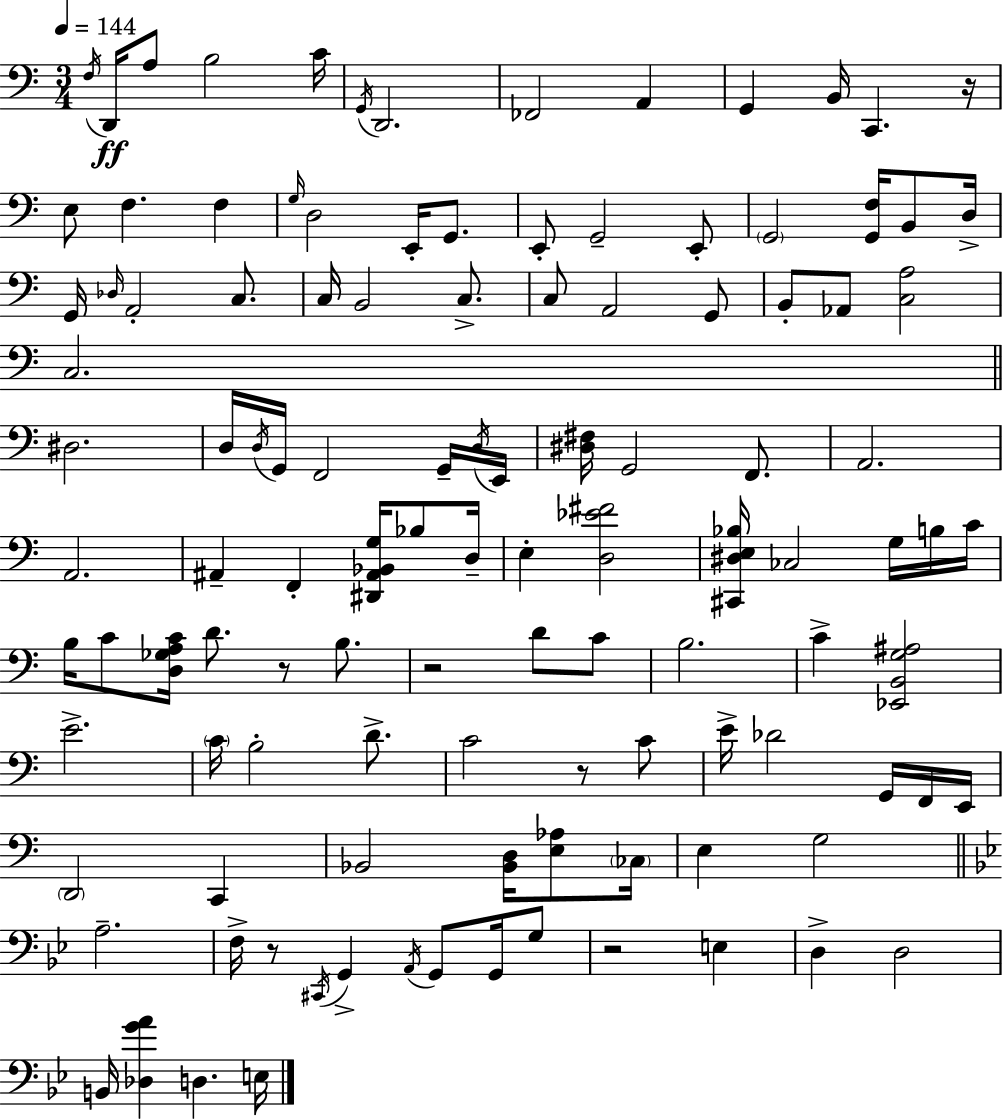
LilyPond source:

{
  \clef bass
  \numericTimeSignature
  \time 3/4
  \key a \minor
  \tempo 4 = 144
  \acciaccatura { f16 }\ff d,16 a8 b2 c'16 | \acciaccatura { g,16 } d,2. | fes,2 a,4 | g,4 b,16 c,4. r16 | \break e8 f4. f4 | \grace { g16 } d2 e,16-. g,8. | e,8-. g,2-- e,8-. | \parenthesize g,2 <g, f>16 b,8 d16-> | \break g,16 \grace { des16 } a,2-. c8. | c16 b,2 c8.-> | c8 a,2 g,8 | b,8-. aes,8 <c a>2 | \break c2. | \bar "||" \break \key c \major dis2. | d16 \acciaccatura { d16 } g,16 f,2 g,16-- \acciaccatura { d16 } e,16 | <dis fis>16 g,2 f,8. | a,2. | \break a,2. | ais,4-- f,4-. <dis, ais, bes, g>16 bes8 d16-- | e4-. <d ees' fis'>2 | <cis, dis e bes>16 ces2 g16 b16 c'16 | \break b16 c'8 <d ges a c'>16 d'8. r8 b8. | r2 d'8 c'8 | b2. | c'4-> <ees, b, g ais>2 | \break e'2.-> | \parenthesize c'16 b2-. d'8.-> | c'2 r8 c'8 | e'16-> des'2 g,16 f,16 e,16 | \break \parenthesize d,2 c,4 | bes,2 <bes, d>16 <e aes>8 \parenthesize ces16 | e4 g2 | \bar "||" \break \key bes \major a2.-- | f16-> r8 \acciaccatura { cis,16 } g,4-> \acciaccatura { a,16 } g,8 g,16 g8 | r2 e4 | d4-> d2 | \break b,16 <des g' a'>4 d4. e16 | \bar "|."
}